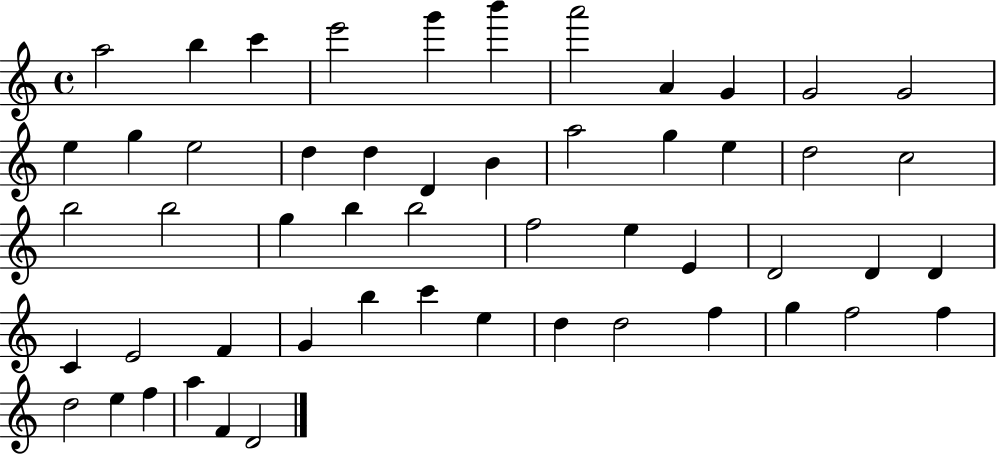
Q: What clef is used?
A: treble